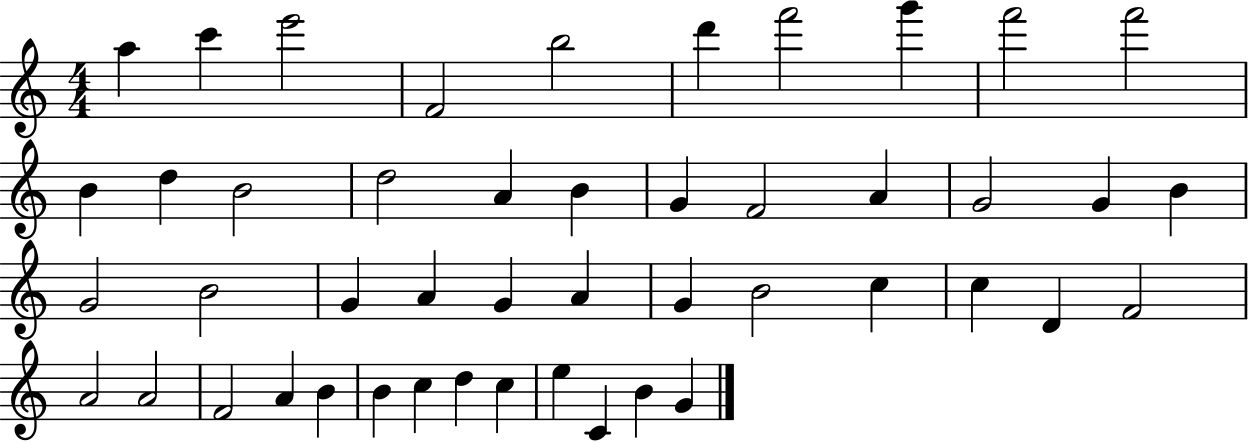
X:1
T:
M:4/4
L:1/8
K:C
a2 c'2 e'4 | F4 b4 | d'2 f'4 g'2 | f'4 f'4 |
B2 d2 B4 | d4 A2 B2 | G2 F4 A2 | G4 G2 B2 |
G4 B4 | G2 A2 G2 A2 | G2 B4 c2 | c2 D2 F4 |
A4 A4 | F4 A2 B2 | B2 c2 d2 c2 | e2 C2 B2 G2 |]